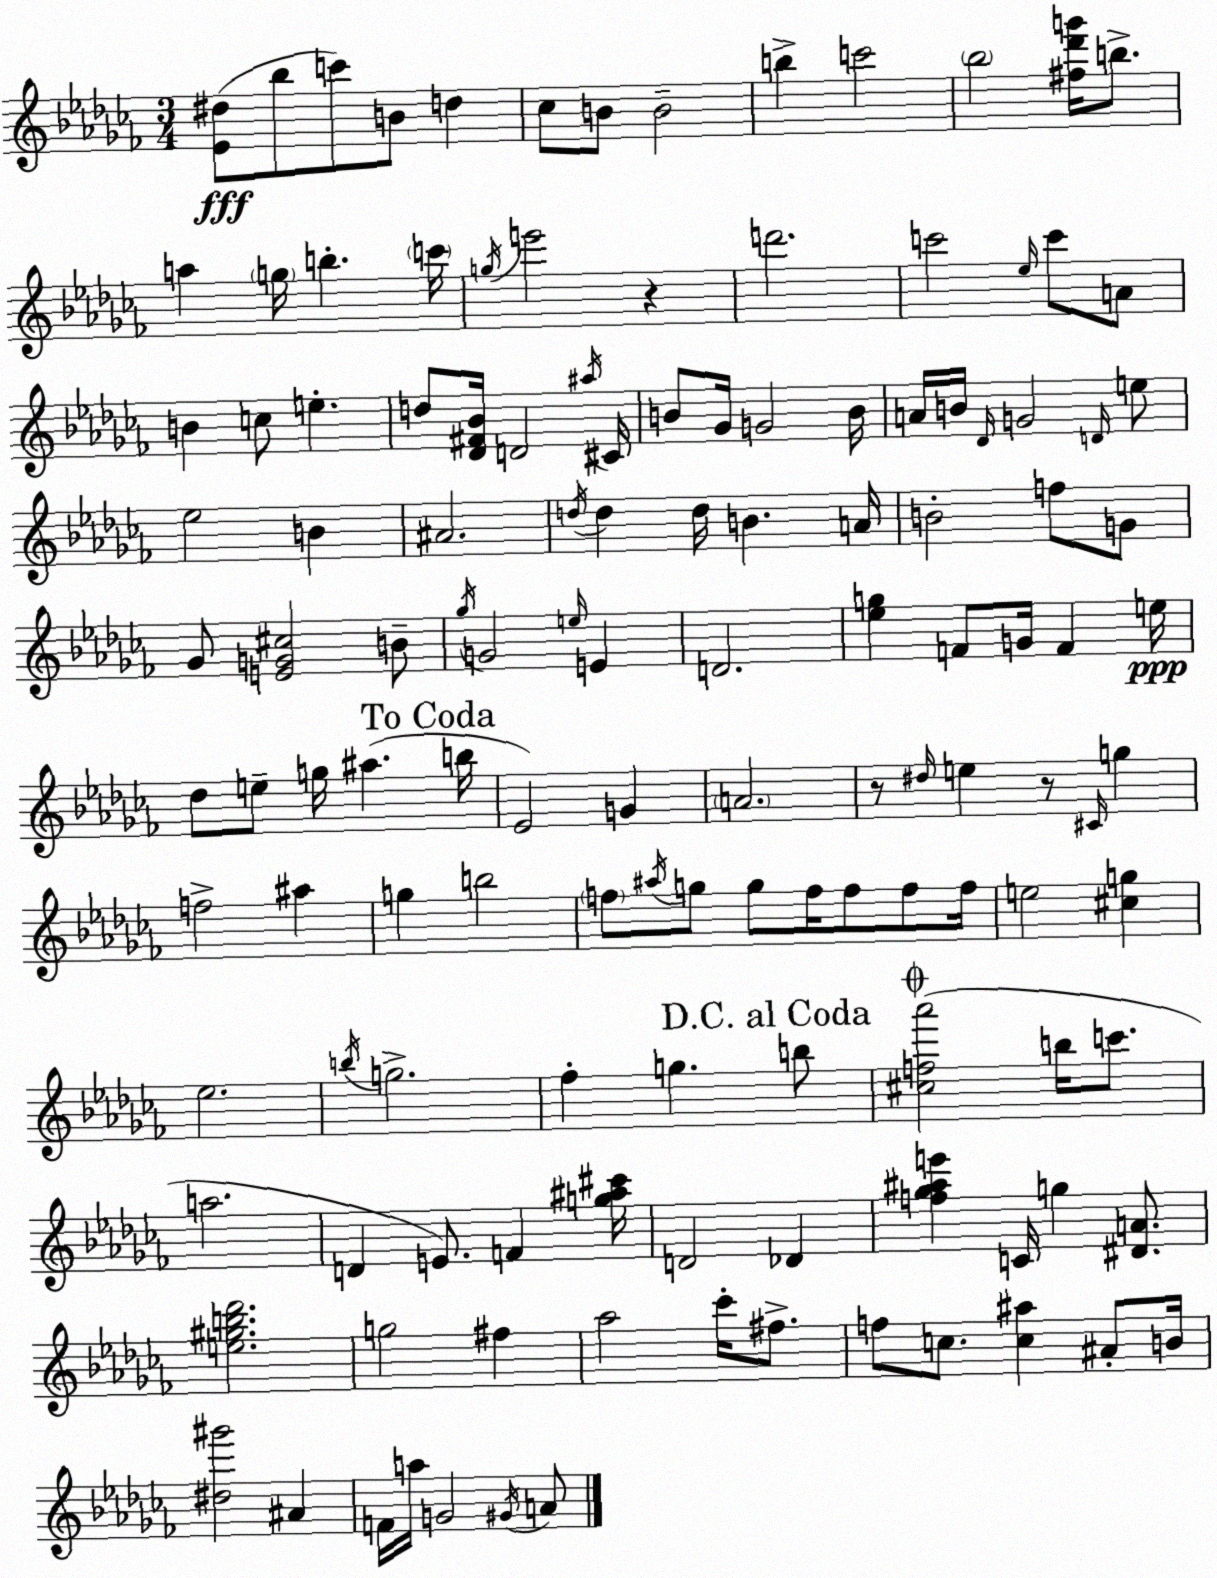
X:1
T:
M:3/4
L:1/8
K:Abm
(!fff![E^d] b =c') =B =d2 | c =B !tenuto!=B4 | !accent!=b2 =c'4 | b4 [^fd'=g']/2 !accent!=b3/2 |
=a2 =g/2 .=b3 =c'/2 | {/=g/2} =e'4 z2 | =d'6 | =c'4 {e/2} =c' =A |
=B2 =c .=e3 | =d [_D^FB]/2 =D4 {/^a/2} ^C/2 | =B G/2 =G4 =B/2 | =A/2 =B/2 {D/2} =G4 {=D/2} =e |
e4 =B2 | ^A6 | {/=d/2} =d2 =d/2 =B3 =A/2 | .=B4 =f =G |
G [=E=G^c]4 !tenuto!=B | {/g/2} =G4 {=e/2} =E2 | =D6 | [e=g]2 =F =G/2 =F2 !ppp!=e/2 |
d !tenuto!=e =g/2 (^a3 =b/2 "^To Coda"| E4) =G2 | =A6 | z {^d/2} =e2 z {^C/2} =g2 |
!accent!=f4 ^a2 | =g2 =b4 | =f {/^a/2} =g =g =f/2 =f =f =f/2 | =e4 [^c=g]2 |
e6 | {/=b/2} !accent!=g6 | .f2 =g3 =b "^D.C. al Coda"| (!coda![^c=fa']4 =b/2 =c'3/2 |
=a6 | =D2 =E3/2) =F2 [=g^a^c']/2 | =D4 _D2 | [=fg^a=e']2 =C/2 =g2 [^D=A]3/2 |
[=e^g=bd']6 | =g4 ^f2 | a4 .c'/2 !accent!^f3/2 | =f =c3/2 [=c^a]2 .^A =B/2 |
[^d^g']4 ^A2 | =F/2 =a/2 =G4 {/^G/2} =A |]